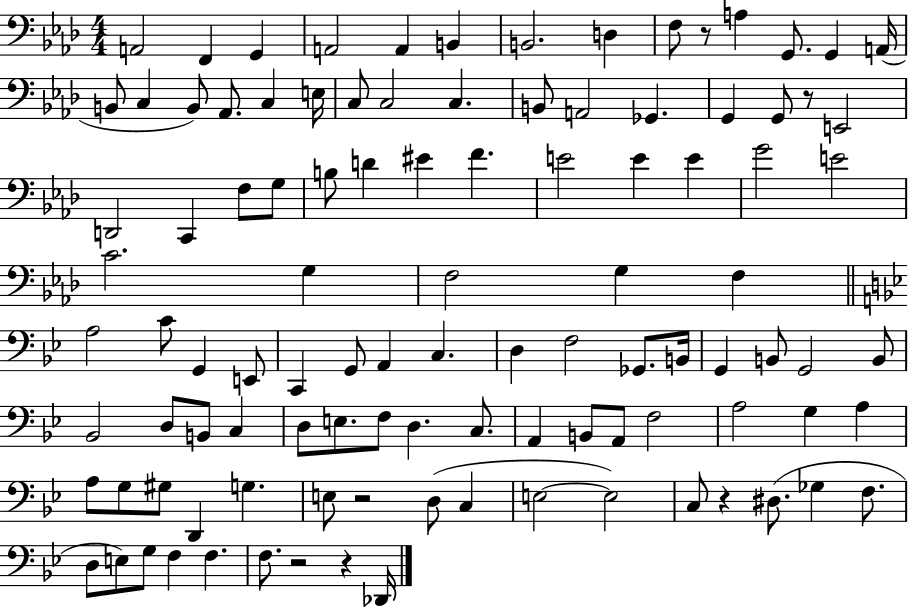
A2/h F2/q G2/q A2/h A2/q B2/q B2/h. D3/q F3/e R/e A3/q G2/e. G2/q A2/s B2/e C3/q B2/e Ab2/e. C3/q E3/s C3/e C3/h C3/q. B2/e A2/h Gb2/q. G2/q G2/e R/e E2/h D2/h C2/q F3/e G3/e B3/e D4/q E#4/q F4/q. E4/h E4/q E4/q G4/h E4/h C4/h. G3/q F3/h G3/q F3/q A3/h C4/e G2/q E2/e C2/q G2/e A2/q C3/q. D3/q F3/h Gb2/e. B2/s G2/q B2/e G2/h B2/e Bb2/h D3/e B2/e C3/q D3/e E3/e. F3/e D3/q. C3/e. A2/q B2/e A2/e F3/h A3/h G3/q A3/q A3/e G3/e G#3/e D2/q G3/q. E3/e R/h D3/e C3/q E3/h E3/h C3/e R/q D#3/e. Gb3/q F3/e. D3/e E3/e G3/e F3/q F3/q. F3/e. R/h R/q Db2/s